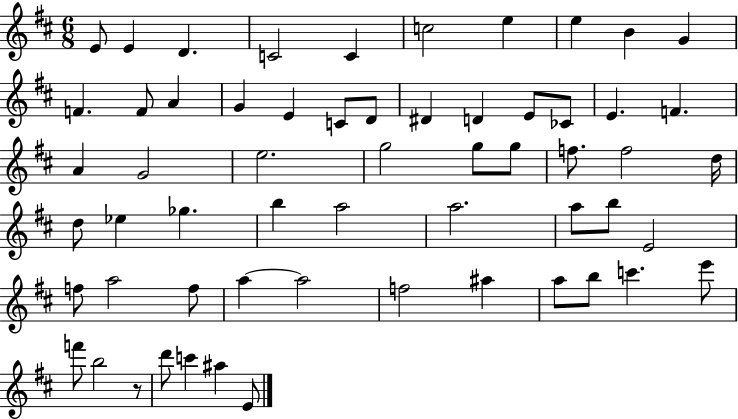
{
  \clef treble
  \numericTimeSignature
  \time 6/8
  \key d \major
  e'8 e'4 d'4. | c'2 c'4 | c''2 e''4 | e''4 b'4 g'4 | \break f'4. f'8 a'4 | g'4 e'4 c'8 d'8 | dis'4 d'4 e'8 ces'8 | e'4. f'4. | \break a'4 g'2 | e''2. | g''2 g''8 g''8 | f''8. f''2 d''16 | \break d''8 ees''4 ges''4. | b''4 a''2 | a''2. | a''8 b''8 e'2 | \break f''8 a''2 f''8 | a''4~ a''2 | f''2 ais''4 | a''8 b''8 c'''4. e'''8 | \break f'''8 b''2 r8 | d'''8 c'''4 ais''4 e'8 | \bar "|."
}